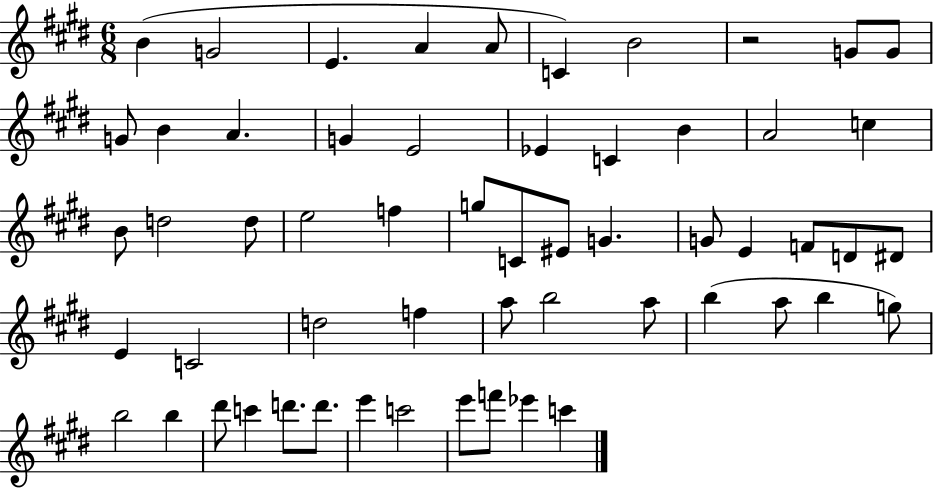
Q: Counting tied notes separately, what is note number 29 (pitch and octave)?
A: G4